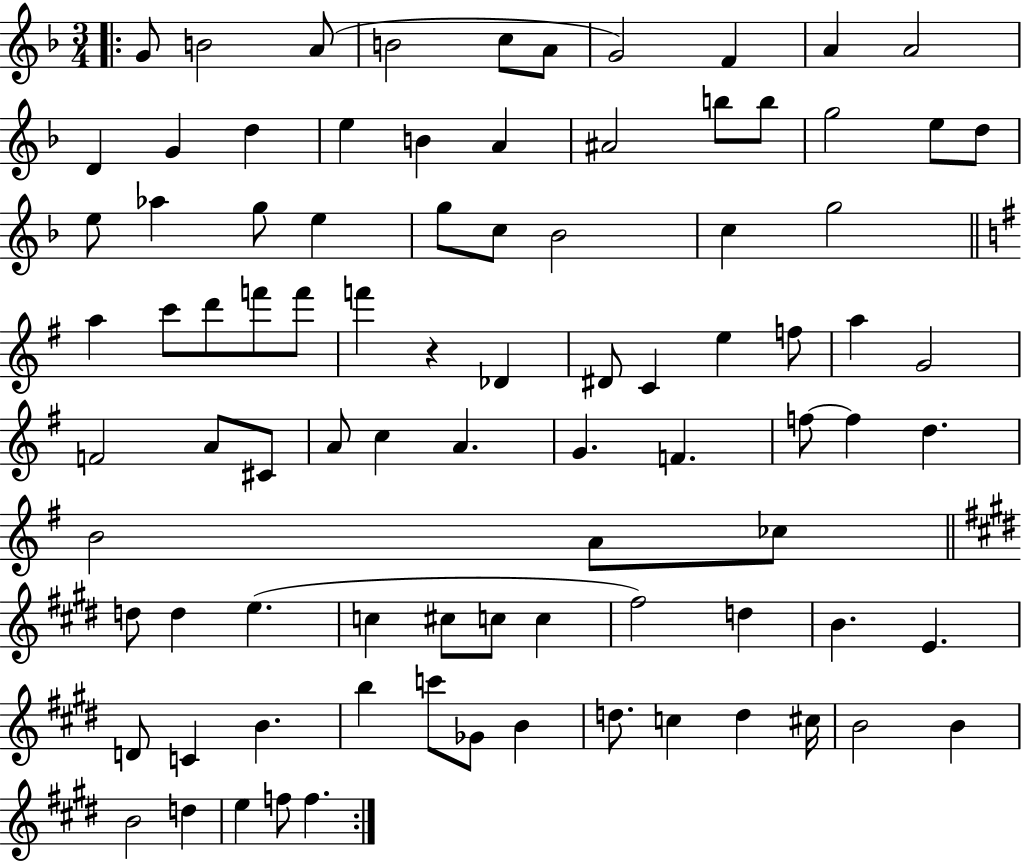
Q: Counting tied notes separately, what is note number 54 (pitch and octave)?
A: F5